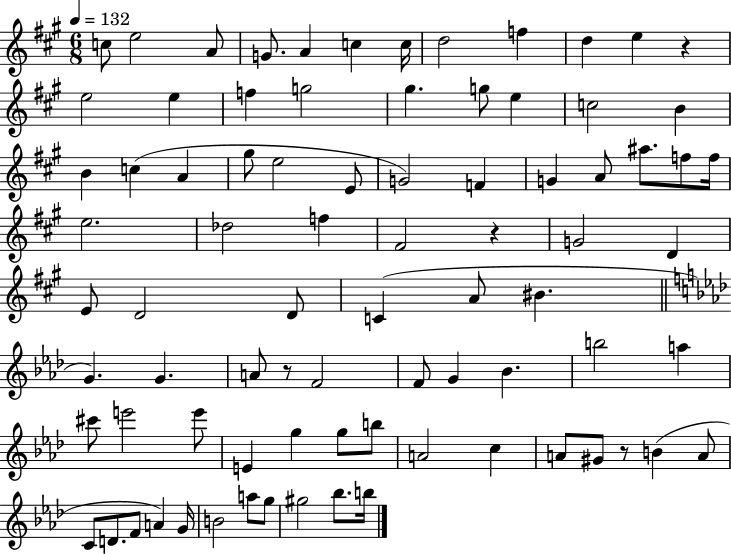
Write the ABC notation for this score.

X:1
T:
M:6/8
L:1/8
Q:1/4=132
K:A
=c e4 A | =G3/2 A2 =c2 =c/2 | d4 =f2 | d2 e2 z2 |
e4 e2 | =f2 =g4 | g3 =g e2 | =c4 B2 |
B2 (=c2 A2 | g e4 E | =G4) =F2 | =G2 A ^a3/2 =f =f/2 |
e6 | _d4 =f2 | F4 z2 | =G4 D2 |
E D4 D | (=C2 A ^B3 ||
K:Fm
G3) G3 | =A z F4 | F G2 B3 | =b4 =a2 |
^c' =e'4 =e' | =E2 g2 g =b | =A4 c2 | =A ^G z (=B2 =A |
C =D3/2 F =A2) G/2 | =B4 =a g | ^g4 b3/2 =b/2 |]